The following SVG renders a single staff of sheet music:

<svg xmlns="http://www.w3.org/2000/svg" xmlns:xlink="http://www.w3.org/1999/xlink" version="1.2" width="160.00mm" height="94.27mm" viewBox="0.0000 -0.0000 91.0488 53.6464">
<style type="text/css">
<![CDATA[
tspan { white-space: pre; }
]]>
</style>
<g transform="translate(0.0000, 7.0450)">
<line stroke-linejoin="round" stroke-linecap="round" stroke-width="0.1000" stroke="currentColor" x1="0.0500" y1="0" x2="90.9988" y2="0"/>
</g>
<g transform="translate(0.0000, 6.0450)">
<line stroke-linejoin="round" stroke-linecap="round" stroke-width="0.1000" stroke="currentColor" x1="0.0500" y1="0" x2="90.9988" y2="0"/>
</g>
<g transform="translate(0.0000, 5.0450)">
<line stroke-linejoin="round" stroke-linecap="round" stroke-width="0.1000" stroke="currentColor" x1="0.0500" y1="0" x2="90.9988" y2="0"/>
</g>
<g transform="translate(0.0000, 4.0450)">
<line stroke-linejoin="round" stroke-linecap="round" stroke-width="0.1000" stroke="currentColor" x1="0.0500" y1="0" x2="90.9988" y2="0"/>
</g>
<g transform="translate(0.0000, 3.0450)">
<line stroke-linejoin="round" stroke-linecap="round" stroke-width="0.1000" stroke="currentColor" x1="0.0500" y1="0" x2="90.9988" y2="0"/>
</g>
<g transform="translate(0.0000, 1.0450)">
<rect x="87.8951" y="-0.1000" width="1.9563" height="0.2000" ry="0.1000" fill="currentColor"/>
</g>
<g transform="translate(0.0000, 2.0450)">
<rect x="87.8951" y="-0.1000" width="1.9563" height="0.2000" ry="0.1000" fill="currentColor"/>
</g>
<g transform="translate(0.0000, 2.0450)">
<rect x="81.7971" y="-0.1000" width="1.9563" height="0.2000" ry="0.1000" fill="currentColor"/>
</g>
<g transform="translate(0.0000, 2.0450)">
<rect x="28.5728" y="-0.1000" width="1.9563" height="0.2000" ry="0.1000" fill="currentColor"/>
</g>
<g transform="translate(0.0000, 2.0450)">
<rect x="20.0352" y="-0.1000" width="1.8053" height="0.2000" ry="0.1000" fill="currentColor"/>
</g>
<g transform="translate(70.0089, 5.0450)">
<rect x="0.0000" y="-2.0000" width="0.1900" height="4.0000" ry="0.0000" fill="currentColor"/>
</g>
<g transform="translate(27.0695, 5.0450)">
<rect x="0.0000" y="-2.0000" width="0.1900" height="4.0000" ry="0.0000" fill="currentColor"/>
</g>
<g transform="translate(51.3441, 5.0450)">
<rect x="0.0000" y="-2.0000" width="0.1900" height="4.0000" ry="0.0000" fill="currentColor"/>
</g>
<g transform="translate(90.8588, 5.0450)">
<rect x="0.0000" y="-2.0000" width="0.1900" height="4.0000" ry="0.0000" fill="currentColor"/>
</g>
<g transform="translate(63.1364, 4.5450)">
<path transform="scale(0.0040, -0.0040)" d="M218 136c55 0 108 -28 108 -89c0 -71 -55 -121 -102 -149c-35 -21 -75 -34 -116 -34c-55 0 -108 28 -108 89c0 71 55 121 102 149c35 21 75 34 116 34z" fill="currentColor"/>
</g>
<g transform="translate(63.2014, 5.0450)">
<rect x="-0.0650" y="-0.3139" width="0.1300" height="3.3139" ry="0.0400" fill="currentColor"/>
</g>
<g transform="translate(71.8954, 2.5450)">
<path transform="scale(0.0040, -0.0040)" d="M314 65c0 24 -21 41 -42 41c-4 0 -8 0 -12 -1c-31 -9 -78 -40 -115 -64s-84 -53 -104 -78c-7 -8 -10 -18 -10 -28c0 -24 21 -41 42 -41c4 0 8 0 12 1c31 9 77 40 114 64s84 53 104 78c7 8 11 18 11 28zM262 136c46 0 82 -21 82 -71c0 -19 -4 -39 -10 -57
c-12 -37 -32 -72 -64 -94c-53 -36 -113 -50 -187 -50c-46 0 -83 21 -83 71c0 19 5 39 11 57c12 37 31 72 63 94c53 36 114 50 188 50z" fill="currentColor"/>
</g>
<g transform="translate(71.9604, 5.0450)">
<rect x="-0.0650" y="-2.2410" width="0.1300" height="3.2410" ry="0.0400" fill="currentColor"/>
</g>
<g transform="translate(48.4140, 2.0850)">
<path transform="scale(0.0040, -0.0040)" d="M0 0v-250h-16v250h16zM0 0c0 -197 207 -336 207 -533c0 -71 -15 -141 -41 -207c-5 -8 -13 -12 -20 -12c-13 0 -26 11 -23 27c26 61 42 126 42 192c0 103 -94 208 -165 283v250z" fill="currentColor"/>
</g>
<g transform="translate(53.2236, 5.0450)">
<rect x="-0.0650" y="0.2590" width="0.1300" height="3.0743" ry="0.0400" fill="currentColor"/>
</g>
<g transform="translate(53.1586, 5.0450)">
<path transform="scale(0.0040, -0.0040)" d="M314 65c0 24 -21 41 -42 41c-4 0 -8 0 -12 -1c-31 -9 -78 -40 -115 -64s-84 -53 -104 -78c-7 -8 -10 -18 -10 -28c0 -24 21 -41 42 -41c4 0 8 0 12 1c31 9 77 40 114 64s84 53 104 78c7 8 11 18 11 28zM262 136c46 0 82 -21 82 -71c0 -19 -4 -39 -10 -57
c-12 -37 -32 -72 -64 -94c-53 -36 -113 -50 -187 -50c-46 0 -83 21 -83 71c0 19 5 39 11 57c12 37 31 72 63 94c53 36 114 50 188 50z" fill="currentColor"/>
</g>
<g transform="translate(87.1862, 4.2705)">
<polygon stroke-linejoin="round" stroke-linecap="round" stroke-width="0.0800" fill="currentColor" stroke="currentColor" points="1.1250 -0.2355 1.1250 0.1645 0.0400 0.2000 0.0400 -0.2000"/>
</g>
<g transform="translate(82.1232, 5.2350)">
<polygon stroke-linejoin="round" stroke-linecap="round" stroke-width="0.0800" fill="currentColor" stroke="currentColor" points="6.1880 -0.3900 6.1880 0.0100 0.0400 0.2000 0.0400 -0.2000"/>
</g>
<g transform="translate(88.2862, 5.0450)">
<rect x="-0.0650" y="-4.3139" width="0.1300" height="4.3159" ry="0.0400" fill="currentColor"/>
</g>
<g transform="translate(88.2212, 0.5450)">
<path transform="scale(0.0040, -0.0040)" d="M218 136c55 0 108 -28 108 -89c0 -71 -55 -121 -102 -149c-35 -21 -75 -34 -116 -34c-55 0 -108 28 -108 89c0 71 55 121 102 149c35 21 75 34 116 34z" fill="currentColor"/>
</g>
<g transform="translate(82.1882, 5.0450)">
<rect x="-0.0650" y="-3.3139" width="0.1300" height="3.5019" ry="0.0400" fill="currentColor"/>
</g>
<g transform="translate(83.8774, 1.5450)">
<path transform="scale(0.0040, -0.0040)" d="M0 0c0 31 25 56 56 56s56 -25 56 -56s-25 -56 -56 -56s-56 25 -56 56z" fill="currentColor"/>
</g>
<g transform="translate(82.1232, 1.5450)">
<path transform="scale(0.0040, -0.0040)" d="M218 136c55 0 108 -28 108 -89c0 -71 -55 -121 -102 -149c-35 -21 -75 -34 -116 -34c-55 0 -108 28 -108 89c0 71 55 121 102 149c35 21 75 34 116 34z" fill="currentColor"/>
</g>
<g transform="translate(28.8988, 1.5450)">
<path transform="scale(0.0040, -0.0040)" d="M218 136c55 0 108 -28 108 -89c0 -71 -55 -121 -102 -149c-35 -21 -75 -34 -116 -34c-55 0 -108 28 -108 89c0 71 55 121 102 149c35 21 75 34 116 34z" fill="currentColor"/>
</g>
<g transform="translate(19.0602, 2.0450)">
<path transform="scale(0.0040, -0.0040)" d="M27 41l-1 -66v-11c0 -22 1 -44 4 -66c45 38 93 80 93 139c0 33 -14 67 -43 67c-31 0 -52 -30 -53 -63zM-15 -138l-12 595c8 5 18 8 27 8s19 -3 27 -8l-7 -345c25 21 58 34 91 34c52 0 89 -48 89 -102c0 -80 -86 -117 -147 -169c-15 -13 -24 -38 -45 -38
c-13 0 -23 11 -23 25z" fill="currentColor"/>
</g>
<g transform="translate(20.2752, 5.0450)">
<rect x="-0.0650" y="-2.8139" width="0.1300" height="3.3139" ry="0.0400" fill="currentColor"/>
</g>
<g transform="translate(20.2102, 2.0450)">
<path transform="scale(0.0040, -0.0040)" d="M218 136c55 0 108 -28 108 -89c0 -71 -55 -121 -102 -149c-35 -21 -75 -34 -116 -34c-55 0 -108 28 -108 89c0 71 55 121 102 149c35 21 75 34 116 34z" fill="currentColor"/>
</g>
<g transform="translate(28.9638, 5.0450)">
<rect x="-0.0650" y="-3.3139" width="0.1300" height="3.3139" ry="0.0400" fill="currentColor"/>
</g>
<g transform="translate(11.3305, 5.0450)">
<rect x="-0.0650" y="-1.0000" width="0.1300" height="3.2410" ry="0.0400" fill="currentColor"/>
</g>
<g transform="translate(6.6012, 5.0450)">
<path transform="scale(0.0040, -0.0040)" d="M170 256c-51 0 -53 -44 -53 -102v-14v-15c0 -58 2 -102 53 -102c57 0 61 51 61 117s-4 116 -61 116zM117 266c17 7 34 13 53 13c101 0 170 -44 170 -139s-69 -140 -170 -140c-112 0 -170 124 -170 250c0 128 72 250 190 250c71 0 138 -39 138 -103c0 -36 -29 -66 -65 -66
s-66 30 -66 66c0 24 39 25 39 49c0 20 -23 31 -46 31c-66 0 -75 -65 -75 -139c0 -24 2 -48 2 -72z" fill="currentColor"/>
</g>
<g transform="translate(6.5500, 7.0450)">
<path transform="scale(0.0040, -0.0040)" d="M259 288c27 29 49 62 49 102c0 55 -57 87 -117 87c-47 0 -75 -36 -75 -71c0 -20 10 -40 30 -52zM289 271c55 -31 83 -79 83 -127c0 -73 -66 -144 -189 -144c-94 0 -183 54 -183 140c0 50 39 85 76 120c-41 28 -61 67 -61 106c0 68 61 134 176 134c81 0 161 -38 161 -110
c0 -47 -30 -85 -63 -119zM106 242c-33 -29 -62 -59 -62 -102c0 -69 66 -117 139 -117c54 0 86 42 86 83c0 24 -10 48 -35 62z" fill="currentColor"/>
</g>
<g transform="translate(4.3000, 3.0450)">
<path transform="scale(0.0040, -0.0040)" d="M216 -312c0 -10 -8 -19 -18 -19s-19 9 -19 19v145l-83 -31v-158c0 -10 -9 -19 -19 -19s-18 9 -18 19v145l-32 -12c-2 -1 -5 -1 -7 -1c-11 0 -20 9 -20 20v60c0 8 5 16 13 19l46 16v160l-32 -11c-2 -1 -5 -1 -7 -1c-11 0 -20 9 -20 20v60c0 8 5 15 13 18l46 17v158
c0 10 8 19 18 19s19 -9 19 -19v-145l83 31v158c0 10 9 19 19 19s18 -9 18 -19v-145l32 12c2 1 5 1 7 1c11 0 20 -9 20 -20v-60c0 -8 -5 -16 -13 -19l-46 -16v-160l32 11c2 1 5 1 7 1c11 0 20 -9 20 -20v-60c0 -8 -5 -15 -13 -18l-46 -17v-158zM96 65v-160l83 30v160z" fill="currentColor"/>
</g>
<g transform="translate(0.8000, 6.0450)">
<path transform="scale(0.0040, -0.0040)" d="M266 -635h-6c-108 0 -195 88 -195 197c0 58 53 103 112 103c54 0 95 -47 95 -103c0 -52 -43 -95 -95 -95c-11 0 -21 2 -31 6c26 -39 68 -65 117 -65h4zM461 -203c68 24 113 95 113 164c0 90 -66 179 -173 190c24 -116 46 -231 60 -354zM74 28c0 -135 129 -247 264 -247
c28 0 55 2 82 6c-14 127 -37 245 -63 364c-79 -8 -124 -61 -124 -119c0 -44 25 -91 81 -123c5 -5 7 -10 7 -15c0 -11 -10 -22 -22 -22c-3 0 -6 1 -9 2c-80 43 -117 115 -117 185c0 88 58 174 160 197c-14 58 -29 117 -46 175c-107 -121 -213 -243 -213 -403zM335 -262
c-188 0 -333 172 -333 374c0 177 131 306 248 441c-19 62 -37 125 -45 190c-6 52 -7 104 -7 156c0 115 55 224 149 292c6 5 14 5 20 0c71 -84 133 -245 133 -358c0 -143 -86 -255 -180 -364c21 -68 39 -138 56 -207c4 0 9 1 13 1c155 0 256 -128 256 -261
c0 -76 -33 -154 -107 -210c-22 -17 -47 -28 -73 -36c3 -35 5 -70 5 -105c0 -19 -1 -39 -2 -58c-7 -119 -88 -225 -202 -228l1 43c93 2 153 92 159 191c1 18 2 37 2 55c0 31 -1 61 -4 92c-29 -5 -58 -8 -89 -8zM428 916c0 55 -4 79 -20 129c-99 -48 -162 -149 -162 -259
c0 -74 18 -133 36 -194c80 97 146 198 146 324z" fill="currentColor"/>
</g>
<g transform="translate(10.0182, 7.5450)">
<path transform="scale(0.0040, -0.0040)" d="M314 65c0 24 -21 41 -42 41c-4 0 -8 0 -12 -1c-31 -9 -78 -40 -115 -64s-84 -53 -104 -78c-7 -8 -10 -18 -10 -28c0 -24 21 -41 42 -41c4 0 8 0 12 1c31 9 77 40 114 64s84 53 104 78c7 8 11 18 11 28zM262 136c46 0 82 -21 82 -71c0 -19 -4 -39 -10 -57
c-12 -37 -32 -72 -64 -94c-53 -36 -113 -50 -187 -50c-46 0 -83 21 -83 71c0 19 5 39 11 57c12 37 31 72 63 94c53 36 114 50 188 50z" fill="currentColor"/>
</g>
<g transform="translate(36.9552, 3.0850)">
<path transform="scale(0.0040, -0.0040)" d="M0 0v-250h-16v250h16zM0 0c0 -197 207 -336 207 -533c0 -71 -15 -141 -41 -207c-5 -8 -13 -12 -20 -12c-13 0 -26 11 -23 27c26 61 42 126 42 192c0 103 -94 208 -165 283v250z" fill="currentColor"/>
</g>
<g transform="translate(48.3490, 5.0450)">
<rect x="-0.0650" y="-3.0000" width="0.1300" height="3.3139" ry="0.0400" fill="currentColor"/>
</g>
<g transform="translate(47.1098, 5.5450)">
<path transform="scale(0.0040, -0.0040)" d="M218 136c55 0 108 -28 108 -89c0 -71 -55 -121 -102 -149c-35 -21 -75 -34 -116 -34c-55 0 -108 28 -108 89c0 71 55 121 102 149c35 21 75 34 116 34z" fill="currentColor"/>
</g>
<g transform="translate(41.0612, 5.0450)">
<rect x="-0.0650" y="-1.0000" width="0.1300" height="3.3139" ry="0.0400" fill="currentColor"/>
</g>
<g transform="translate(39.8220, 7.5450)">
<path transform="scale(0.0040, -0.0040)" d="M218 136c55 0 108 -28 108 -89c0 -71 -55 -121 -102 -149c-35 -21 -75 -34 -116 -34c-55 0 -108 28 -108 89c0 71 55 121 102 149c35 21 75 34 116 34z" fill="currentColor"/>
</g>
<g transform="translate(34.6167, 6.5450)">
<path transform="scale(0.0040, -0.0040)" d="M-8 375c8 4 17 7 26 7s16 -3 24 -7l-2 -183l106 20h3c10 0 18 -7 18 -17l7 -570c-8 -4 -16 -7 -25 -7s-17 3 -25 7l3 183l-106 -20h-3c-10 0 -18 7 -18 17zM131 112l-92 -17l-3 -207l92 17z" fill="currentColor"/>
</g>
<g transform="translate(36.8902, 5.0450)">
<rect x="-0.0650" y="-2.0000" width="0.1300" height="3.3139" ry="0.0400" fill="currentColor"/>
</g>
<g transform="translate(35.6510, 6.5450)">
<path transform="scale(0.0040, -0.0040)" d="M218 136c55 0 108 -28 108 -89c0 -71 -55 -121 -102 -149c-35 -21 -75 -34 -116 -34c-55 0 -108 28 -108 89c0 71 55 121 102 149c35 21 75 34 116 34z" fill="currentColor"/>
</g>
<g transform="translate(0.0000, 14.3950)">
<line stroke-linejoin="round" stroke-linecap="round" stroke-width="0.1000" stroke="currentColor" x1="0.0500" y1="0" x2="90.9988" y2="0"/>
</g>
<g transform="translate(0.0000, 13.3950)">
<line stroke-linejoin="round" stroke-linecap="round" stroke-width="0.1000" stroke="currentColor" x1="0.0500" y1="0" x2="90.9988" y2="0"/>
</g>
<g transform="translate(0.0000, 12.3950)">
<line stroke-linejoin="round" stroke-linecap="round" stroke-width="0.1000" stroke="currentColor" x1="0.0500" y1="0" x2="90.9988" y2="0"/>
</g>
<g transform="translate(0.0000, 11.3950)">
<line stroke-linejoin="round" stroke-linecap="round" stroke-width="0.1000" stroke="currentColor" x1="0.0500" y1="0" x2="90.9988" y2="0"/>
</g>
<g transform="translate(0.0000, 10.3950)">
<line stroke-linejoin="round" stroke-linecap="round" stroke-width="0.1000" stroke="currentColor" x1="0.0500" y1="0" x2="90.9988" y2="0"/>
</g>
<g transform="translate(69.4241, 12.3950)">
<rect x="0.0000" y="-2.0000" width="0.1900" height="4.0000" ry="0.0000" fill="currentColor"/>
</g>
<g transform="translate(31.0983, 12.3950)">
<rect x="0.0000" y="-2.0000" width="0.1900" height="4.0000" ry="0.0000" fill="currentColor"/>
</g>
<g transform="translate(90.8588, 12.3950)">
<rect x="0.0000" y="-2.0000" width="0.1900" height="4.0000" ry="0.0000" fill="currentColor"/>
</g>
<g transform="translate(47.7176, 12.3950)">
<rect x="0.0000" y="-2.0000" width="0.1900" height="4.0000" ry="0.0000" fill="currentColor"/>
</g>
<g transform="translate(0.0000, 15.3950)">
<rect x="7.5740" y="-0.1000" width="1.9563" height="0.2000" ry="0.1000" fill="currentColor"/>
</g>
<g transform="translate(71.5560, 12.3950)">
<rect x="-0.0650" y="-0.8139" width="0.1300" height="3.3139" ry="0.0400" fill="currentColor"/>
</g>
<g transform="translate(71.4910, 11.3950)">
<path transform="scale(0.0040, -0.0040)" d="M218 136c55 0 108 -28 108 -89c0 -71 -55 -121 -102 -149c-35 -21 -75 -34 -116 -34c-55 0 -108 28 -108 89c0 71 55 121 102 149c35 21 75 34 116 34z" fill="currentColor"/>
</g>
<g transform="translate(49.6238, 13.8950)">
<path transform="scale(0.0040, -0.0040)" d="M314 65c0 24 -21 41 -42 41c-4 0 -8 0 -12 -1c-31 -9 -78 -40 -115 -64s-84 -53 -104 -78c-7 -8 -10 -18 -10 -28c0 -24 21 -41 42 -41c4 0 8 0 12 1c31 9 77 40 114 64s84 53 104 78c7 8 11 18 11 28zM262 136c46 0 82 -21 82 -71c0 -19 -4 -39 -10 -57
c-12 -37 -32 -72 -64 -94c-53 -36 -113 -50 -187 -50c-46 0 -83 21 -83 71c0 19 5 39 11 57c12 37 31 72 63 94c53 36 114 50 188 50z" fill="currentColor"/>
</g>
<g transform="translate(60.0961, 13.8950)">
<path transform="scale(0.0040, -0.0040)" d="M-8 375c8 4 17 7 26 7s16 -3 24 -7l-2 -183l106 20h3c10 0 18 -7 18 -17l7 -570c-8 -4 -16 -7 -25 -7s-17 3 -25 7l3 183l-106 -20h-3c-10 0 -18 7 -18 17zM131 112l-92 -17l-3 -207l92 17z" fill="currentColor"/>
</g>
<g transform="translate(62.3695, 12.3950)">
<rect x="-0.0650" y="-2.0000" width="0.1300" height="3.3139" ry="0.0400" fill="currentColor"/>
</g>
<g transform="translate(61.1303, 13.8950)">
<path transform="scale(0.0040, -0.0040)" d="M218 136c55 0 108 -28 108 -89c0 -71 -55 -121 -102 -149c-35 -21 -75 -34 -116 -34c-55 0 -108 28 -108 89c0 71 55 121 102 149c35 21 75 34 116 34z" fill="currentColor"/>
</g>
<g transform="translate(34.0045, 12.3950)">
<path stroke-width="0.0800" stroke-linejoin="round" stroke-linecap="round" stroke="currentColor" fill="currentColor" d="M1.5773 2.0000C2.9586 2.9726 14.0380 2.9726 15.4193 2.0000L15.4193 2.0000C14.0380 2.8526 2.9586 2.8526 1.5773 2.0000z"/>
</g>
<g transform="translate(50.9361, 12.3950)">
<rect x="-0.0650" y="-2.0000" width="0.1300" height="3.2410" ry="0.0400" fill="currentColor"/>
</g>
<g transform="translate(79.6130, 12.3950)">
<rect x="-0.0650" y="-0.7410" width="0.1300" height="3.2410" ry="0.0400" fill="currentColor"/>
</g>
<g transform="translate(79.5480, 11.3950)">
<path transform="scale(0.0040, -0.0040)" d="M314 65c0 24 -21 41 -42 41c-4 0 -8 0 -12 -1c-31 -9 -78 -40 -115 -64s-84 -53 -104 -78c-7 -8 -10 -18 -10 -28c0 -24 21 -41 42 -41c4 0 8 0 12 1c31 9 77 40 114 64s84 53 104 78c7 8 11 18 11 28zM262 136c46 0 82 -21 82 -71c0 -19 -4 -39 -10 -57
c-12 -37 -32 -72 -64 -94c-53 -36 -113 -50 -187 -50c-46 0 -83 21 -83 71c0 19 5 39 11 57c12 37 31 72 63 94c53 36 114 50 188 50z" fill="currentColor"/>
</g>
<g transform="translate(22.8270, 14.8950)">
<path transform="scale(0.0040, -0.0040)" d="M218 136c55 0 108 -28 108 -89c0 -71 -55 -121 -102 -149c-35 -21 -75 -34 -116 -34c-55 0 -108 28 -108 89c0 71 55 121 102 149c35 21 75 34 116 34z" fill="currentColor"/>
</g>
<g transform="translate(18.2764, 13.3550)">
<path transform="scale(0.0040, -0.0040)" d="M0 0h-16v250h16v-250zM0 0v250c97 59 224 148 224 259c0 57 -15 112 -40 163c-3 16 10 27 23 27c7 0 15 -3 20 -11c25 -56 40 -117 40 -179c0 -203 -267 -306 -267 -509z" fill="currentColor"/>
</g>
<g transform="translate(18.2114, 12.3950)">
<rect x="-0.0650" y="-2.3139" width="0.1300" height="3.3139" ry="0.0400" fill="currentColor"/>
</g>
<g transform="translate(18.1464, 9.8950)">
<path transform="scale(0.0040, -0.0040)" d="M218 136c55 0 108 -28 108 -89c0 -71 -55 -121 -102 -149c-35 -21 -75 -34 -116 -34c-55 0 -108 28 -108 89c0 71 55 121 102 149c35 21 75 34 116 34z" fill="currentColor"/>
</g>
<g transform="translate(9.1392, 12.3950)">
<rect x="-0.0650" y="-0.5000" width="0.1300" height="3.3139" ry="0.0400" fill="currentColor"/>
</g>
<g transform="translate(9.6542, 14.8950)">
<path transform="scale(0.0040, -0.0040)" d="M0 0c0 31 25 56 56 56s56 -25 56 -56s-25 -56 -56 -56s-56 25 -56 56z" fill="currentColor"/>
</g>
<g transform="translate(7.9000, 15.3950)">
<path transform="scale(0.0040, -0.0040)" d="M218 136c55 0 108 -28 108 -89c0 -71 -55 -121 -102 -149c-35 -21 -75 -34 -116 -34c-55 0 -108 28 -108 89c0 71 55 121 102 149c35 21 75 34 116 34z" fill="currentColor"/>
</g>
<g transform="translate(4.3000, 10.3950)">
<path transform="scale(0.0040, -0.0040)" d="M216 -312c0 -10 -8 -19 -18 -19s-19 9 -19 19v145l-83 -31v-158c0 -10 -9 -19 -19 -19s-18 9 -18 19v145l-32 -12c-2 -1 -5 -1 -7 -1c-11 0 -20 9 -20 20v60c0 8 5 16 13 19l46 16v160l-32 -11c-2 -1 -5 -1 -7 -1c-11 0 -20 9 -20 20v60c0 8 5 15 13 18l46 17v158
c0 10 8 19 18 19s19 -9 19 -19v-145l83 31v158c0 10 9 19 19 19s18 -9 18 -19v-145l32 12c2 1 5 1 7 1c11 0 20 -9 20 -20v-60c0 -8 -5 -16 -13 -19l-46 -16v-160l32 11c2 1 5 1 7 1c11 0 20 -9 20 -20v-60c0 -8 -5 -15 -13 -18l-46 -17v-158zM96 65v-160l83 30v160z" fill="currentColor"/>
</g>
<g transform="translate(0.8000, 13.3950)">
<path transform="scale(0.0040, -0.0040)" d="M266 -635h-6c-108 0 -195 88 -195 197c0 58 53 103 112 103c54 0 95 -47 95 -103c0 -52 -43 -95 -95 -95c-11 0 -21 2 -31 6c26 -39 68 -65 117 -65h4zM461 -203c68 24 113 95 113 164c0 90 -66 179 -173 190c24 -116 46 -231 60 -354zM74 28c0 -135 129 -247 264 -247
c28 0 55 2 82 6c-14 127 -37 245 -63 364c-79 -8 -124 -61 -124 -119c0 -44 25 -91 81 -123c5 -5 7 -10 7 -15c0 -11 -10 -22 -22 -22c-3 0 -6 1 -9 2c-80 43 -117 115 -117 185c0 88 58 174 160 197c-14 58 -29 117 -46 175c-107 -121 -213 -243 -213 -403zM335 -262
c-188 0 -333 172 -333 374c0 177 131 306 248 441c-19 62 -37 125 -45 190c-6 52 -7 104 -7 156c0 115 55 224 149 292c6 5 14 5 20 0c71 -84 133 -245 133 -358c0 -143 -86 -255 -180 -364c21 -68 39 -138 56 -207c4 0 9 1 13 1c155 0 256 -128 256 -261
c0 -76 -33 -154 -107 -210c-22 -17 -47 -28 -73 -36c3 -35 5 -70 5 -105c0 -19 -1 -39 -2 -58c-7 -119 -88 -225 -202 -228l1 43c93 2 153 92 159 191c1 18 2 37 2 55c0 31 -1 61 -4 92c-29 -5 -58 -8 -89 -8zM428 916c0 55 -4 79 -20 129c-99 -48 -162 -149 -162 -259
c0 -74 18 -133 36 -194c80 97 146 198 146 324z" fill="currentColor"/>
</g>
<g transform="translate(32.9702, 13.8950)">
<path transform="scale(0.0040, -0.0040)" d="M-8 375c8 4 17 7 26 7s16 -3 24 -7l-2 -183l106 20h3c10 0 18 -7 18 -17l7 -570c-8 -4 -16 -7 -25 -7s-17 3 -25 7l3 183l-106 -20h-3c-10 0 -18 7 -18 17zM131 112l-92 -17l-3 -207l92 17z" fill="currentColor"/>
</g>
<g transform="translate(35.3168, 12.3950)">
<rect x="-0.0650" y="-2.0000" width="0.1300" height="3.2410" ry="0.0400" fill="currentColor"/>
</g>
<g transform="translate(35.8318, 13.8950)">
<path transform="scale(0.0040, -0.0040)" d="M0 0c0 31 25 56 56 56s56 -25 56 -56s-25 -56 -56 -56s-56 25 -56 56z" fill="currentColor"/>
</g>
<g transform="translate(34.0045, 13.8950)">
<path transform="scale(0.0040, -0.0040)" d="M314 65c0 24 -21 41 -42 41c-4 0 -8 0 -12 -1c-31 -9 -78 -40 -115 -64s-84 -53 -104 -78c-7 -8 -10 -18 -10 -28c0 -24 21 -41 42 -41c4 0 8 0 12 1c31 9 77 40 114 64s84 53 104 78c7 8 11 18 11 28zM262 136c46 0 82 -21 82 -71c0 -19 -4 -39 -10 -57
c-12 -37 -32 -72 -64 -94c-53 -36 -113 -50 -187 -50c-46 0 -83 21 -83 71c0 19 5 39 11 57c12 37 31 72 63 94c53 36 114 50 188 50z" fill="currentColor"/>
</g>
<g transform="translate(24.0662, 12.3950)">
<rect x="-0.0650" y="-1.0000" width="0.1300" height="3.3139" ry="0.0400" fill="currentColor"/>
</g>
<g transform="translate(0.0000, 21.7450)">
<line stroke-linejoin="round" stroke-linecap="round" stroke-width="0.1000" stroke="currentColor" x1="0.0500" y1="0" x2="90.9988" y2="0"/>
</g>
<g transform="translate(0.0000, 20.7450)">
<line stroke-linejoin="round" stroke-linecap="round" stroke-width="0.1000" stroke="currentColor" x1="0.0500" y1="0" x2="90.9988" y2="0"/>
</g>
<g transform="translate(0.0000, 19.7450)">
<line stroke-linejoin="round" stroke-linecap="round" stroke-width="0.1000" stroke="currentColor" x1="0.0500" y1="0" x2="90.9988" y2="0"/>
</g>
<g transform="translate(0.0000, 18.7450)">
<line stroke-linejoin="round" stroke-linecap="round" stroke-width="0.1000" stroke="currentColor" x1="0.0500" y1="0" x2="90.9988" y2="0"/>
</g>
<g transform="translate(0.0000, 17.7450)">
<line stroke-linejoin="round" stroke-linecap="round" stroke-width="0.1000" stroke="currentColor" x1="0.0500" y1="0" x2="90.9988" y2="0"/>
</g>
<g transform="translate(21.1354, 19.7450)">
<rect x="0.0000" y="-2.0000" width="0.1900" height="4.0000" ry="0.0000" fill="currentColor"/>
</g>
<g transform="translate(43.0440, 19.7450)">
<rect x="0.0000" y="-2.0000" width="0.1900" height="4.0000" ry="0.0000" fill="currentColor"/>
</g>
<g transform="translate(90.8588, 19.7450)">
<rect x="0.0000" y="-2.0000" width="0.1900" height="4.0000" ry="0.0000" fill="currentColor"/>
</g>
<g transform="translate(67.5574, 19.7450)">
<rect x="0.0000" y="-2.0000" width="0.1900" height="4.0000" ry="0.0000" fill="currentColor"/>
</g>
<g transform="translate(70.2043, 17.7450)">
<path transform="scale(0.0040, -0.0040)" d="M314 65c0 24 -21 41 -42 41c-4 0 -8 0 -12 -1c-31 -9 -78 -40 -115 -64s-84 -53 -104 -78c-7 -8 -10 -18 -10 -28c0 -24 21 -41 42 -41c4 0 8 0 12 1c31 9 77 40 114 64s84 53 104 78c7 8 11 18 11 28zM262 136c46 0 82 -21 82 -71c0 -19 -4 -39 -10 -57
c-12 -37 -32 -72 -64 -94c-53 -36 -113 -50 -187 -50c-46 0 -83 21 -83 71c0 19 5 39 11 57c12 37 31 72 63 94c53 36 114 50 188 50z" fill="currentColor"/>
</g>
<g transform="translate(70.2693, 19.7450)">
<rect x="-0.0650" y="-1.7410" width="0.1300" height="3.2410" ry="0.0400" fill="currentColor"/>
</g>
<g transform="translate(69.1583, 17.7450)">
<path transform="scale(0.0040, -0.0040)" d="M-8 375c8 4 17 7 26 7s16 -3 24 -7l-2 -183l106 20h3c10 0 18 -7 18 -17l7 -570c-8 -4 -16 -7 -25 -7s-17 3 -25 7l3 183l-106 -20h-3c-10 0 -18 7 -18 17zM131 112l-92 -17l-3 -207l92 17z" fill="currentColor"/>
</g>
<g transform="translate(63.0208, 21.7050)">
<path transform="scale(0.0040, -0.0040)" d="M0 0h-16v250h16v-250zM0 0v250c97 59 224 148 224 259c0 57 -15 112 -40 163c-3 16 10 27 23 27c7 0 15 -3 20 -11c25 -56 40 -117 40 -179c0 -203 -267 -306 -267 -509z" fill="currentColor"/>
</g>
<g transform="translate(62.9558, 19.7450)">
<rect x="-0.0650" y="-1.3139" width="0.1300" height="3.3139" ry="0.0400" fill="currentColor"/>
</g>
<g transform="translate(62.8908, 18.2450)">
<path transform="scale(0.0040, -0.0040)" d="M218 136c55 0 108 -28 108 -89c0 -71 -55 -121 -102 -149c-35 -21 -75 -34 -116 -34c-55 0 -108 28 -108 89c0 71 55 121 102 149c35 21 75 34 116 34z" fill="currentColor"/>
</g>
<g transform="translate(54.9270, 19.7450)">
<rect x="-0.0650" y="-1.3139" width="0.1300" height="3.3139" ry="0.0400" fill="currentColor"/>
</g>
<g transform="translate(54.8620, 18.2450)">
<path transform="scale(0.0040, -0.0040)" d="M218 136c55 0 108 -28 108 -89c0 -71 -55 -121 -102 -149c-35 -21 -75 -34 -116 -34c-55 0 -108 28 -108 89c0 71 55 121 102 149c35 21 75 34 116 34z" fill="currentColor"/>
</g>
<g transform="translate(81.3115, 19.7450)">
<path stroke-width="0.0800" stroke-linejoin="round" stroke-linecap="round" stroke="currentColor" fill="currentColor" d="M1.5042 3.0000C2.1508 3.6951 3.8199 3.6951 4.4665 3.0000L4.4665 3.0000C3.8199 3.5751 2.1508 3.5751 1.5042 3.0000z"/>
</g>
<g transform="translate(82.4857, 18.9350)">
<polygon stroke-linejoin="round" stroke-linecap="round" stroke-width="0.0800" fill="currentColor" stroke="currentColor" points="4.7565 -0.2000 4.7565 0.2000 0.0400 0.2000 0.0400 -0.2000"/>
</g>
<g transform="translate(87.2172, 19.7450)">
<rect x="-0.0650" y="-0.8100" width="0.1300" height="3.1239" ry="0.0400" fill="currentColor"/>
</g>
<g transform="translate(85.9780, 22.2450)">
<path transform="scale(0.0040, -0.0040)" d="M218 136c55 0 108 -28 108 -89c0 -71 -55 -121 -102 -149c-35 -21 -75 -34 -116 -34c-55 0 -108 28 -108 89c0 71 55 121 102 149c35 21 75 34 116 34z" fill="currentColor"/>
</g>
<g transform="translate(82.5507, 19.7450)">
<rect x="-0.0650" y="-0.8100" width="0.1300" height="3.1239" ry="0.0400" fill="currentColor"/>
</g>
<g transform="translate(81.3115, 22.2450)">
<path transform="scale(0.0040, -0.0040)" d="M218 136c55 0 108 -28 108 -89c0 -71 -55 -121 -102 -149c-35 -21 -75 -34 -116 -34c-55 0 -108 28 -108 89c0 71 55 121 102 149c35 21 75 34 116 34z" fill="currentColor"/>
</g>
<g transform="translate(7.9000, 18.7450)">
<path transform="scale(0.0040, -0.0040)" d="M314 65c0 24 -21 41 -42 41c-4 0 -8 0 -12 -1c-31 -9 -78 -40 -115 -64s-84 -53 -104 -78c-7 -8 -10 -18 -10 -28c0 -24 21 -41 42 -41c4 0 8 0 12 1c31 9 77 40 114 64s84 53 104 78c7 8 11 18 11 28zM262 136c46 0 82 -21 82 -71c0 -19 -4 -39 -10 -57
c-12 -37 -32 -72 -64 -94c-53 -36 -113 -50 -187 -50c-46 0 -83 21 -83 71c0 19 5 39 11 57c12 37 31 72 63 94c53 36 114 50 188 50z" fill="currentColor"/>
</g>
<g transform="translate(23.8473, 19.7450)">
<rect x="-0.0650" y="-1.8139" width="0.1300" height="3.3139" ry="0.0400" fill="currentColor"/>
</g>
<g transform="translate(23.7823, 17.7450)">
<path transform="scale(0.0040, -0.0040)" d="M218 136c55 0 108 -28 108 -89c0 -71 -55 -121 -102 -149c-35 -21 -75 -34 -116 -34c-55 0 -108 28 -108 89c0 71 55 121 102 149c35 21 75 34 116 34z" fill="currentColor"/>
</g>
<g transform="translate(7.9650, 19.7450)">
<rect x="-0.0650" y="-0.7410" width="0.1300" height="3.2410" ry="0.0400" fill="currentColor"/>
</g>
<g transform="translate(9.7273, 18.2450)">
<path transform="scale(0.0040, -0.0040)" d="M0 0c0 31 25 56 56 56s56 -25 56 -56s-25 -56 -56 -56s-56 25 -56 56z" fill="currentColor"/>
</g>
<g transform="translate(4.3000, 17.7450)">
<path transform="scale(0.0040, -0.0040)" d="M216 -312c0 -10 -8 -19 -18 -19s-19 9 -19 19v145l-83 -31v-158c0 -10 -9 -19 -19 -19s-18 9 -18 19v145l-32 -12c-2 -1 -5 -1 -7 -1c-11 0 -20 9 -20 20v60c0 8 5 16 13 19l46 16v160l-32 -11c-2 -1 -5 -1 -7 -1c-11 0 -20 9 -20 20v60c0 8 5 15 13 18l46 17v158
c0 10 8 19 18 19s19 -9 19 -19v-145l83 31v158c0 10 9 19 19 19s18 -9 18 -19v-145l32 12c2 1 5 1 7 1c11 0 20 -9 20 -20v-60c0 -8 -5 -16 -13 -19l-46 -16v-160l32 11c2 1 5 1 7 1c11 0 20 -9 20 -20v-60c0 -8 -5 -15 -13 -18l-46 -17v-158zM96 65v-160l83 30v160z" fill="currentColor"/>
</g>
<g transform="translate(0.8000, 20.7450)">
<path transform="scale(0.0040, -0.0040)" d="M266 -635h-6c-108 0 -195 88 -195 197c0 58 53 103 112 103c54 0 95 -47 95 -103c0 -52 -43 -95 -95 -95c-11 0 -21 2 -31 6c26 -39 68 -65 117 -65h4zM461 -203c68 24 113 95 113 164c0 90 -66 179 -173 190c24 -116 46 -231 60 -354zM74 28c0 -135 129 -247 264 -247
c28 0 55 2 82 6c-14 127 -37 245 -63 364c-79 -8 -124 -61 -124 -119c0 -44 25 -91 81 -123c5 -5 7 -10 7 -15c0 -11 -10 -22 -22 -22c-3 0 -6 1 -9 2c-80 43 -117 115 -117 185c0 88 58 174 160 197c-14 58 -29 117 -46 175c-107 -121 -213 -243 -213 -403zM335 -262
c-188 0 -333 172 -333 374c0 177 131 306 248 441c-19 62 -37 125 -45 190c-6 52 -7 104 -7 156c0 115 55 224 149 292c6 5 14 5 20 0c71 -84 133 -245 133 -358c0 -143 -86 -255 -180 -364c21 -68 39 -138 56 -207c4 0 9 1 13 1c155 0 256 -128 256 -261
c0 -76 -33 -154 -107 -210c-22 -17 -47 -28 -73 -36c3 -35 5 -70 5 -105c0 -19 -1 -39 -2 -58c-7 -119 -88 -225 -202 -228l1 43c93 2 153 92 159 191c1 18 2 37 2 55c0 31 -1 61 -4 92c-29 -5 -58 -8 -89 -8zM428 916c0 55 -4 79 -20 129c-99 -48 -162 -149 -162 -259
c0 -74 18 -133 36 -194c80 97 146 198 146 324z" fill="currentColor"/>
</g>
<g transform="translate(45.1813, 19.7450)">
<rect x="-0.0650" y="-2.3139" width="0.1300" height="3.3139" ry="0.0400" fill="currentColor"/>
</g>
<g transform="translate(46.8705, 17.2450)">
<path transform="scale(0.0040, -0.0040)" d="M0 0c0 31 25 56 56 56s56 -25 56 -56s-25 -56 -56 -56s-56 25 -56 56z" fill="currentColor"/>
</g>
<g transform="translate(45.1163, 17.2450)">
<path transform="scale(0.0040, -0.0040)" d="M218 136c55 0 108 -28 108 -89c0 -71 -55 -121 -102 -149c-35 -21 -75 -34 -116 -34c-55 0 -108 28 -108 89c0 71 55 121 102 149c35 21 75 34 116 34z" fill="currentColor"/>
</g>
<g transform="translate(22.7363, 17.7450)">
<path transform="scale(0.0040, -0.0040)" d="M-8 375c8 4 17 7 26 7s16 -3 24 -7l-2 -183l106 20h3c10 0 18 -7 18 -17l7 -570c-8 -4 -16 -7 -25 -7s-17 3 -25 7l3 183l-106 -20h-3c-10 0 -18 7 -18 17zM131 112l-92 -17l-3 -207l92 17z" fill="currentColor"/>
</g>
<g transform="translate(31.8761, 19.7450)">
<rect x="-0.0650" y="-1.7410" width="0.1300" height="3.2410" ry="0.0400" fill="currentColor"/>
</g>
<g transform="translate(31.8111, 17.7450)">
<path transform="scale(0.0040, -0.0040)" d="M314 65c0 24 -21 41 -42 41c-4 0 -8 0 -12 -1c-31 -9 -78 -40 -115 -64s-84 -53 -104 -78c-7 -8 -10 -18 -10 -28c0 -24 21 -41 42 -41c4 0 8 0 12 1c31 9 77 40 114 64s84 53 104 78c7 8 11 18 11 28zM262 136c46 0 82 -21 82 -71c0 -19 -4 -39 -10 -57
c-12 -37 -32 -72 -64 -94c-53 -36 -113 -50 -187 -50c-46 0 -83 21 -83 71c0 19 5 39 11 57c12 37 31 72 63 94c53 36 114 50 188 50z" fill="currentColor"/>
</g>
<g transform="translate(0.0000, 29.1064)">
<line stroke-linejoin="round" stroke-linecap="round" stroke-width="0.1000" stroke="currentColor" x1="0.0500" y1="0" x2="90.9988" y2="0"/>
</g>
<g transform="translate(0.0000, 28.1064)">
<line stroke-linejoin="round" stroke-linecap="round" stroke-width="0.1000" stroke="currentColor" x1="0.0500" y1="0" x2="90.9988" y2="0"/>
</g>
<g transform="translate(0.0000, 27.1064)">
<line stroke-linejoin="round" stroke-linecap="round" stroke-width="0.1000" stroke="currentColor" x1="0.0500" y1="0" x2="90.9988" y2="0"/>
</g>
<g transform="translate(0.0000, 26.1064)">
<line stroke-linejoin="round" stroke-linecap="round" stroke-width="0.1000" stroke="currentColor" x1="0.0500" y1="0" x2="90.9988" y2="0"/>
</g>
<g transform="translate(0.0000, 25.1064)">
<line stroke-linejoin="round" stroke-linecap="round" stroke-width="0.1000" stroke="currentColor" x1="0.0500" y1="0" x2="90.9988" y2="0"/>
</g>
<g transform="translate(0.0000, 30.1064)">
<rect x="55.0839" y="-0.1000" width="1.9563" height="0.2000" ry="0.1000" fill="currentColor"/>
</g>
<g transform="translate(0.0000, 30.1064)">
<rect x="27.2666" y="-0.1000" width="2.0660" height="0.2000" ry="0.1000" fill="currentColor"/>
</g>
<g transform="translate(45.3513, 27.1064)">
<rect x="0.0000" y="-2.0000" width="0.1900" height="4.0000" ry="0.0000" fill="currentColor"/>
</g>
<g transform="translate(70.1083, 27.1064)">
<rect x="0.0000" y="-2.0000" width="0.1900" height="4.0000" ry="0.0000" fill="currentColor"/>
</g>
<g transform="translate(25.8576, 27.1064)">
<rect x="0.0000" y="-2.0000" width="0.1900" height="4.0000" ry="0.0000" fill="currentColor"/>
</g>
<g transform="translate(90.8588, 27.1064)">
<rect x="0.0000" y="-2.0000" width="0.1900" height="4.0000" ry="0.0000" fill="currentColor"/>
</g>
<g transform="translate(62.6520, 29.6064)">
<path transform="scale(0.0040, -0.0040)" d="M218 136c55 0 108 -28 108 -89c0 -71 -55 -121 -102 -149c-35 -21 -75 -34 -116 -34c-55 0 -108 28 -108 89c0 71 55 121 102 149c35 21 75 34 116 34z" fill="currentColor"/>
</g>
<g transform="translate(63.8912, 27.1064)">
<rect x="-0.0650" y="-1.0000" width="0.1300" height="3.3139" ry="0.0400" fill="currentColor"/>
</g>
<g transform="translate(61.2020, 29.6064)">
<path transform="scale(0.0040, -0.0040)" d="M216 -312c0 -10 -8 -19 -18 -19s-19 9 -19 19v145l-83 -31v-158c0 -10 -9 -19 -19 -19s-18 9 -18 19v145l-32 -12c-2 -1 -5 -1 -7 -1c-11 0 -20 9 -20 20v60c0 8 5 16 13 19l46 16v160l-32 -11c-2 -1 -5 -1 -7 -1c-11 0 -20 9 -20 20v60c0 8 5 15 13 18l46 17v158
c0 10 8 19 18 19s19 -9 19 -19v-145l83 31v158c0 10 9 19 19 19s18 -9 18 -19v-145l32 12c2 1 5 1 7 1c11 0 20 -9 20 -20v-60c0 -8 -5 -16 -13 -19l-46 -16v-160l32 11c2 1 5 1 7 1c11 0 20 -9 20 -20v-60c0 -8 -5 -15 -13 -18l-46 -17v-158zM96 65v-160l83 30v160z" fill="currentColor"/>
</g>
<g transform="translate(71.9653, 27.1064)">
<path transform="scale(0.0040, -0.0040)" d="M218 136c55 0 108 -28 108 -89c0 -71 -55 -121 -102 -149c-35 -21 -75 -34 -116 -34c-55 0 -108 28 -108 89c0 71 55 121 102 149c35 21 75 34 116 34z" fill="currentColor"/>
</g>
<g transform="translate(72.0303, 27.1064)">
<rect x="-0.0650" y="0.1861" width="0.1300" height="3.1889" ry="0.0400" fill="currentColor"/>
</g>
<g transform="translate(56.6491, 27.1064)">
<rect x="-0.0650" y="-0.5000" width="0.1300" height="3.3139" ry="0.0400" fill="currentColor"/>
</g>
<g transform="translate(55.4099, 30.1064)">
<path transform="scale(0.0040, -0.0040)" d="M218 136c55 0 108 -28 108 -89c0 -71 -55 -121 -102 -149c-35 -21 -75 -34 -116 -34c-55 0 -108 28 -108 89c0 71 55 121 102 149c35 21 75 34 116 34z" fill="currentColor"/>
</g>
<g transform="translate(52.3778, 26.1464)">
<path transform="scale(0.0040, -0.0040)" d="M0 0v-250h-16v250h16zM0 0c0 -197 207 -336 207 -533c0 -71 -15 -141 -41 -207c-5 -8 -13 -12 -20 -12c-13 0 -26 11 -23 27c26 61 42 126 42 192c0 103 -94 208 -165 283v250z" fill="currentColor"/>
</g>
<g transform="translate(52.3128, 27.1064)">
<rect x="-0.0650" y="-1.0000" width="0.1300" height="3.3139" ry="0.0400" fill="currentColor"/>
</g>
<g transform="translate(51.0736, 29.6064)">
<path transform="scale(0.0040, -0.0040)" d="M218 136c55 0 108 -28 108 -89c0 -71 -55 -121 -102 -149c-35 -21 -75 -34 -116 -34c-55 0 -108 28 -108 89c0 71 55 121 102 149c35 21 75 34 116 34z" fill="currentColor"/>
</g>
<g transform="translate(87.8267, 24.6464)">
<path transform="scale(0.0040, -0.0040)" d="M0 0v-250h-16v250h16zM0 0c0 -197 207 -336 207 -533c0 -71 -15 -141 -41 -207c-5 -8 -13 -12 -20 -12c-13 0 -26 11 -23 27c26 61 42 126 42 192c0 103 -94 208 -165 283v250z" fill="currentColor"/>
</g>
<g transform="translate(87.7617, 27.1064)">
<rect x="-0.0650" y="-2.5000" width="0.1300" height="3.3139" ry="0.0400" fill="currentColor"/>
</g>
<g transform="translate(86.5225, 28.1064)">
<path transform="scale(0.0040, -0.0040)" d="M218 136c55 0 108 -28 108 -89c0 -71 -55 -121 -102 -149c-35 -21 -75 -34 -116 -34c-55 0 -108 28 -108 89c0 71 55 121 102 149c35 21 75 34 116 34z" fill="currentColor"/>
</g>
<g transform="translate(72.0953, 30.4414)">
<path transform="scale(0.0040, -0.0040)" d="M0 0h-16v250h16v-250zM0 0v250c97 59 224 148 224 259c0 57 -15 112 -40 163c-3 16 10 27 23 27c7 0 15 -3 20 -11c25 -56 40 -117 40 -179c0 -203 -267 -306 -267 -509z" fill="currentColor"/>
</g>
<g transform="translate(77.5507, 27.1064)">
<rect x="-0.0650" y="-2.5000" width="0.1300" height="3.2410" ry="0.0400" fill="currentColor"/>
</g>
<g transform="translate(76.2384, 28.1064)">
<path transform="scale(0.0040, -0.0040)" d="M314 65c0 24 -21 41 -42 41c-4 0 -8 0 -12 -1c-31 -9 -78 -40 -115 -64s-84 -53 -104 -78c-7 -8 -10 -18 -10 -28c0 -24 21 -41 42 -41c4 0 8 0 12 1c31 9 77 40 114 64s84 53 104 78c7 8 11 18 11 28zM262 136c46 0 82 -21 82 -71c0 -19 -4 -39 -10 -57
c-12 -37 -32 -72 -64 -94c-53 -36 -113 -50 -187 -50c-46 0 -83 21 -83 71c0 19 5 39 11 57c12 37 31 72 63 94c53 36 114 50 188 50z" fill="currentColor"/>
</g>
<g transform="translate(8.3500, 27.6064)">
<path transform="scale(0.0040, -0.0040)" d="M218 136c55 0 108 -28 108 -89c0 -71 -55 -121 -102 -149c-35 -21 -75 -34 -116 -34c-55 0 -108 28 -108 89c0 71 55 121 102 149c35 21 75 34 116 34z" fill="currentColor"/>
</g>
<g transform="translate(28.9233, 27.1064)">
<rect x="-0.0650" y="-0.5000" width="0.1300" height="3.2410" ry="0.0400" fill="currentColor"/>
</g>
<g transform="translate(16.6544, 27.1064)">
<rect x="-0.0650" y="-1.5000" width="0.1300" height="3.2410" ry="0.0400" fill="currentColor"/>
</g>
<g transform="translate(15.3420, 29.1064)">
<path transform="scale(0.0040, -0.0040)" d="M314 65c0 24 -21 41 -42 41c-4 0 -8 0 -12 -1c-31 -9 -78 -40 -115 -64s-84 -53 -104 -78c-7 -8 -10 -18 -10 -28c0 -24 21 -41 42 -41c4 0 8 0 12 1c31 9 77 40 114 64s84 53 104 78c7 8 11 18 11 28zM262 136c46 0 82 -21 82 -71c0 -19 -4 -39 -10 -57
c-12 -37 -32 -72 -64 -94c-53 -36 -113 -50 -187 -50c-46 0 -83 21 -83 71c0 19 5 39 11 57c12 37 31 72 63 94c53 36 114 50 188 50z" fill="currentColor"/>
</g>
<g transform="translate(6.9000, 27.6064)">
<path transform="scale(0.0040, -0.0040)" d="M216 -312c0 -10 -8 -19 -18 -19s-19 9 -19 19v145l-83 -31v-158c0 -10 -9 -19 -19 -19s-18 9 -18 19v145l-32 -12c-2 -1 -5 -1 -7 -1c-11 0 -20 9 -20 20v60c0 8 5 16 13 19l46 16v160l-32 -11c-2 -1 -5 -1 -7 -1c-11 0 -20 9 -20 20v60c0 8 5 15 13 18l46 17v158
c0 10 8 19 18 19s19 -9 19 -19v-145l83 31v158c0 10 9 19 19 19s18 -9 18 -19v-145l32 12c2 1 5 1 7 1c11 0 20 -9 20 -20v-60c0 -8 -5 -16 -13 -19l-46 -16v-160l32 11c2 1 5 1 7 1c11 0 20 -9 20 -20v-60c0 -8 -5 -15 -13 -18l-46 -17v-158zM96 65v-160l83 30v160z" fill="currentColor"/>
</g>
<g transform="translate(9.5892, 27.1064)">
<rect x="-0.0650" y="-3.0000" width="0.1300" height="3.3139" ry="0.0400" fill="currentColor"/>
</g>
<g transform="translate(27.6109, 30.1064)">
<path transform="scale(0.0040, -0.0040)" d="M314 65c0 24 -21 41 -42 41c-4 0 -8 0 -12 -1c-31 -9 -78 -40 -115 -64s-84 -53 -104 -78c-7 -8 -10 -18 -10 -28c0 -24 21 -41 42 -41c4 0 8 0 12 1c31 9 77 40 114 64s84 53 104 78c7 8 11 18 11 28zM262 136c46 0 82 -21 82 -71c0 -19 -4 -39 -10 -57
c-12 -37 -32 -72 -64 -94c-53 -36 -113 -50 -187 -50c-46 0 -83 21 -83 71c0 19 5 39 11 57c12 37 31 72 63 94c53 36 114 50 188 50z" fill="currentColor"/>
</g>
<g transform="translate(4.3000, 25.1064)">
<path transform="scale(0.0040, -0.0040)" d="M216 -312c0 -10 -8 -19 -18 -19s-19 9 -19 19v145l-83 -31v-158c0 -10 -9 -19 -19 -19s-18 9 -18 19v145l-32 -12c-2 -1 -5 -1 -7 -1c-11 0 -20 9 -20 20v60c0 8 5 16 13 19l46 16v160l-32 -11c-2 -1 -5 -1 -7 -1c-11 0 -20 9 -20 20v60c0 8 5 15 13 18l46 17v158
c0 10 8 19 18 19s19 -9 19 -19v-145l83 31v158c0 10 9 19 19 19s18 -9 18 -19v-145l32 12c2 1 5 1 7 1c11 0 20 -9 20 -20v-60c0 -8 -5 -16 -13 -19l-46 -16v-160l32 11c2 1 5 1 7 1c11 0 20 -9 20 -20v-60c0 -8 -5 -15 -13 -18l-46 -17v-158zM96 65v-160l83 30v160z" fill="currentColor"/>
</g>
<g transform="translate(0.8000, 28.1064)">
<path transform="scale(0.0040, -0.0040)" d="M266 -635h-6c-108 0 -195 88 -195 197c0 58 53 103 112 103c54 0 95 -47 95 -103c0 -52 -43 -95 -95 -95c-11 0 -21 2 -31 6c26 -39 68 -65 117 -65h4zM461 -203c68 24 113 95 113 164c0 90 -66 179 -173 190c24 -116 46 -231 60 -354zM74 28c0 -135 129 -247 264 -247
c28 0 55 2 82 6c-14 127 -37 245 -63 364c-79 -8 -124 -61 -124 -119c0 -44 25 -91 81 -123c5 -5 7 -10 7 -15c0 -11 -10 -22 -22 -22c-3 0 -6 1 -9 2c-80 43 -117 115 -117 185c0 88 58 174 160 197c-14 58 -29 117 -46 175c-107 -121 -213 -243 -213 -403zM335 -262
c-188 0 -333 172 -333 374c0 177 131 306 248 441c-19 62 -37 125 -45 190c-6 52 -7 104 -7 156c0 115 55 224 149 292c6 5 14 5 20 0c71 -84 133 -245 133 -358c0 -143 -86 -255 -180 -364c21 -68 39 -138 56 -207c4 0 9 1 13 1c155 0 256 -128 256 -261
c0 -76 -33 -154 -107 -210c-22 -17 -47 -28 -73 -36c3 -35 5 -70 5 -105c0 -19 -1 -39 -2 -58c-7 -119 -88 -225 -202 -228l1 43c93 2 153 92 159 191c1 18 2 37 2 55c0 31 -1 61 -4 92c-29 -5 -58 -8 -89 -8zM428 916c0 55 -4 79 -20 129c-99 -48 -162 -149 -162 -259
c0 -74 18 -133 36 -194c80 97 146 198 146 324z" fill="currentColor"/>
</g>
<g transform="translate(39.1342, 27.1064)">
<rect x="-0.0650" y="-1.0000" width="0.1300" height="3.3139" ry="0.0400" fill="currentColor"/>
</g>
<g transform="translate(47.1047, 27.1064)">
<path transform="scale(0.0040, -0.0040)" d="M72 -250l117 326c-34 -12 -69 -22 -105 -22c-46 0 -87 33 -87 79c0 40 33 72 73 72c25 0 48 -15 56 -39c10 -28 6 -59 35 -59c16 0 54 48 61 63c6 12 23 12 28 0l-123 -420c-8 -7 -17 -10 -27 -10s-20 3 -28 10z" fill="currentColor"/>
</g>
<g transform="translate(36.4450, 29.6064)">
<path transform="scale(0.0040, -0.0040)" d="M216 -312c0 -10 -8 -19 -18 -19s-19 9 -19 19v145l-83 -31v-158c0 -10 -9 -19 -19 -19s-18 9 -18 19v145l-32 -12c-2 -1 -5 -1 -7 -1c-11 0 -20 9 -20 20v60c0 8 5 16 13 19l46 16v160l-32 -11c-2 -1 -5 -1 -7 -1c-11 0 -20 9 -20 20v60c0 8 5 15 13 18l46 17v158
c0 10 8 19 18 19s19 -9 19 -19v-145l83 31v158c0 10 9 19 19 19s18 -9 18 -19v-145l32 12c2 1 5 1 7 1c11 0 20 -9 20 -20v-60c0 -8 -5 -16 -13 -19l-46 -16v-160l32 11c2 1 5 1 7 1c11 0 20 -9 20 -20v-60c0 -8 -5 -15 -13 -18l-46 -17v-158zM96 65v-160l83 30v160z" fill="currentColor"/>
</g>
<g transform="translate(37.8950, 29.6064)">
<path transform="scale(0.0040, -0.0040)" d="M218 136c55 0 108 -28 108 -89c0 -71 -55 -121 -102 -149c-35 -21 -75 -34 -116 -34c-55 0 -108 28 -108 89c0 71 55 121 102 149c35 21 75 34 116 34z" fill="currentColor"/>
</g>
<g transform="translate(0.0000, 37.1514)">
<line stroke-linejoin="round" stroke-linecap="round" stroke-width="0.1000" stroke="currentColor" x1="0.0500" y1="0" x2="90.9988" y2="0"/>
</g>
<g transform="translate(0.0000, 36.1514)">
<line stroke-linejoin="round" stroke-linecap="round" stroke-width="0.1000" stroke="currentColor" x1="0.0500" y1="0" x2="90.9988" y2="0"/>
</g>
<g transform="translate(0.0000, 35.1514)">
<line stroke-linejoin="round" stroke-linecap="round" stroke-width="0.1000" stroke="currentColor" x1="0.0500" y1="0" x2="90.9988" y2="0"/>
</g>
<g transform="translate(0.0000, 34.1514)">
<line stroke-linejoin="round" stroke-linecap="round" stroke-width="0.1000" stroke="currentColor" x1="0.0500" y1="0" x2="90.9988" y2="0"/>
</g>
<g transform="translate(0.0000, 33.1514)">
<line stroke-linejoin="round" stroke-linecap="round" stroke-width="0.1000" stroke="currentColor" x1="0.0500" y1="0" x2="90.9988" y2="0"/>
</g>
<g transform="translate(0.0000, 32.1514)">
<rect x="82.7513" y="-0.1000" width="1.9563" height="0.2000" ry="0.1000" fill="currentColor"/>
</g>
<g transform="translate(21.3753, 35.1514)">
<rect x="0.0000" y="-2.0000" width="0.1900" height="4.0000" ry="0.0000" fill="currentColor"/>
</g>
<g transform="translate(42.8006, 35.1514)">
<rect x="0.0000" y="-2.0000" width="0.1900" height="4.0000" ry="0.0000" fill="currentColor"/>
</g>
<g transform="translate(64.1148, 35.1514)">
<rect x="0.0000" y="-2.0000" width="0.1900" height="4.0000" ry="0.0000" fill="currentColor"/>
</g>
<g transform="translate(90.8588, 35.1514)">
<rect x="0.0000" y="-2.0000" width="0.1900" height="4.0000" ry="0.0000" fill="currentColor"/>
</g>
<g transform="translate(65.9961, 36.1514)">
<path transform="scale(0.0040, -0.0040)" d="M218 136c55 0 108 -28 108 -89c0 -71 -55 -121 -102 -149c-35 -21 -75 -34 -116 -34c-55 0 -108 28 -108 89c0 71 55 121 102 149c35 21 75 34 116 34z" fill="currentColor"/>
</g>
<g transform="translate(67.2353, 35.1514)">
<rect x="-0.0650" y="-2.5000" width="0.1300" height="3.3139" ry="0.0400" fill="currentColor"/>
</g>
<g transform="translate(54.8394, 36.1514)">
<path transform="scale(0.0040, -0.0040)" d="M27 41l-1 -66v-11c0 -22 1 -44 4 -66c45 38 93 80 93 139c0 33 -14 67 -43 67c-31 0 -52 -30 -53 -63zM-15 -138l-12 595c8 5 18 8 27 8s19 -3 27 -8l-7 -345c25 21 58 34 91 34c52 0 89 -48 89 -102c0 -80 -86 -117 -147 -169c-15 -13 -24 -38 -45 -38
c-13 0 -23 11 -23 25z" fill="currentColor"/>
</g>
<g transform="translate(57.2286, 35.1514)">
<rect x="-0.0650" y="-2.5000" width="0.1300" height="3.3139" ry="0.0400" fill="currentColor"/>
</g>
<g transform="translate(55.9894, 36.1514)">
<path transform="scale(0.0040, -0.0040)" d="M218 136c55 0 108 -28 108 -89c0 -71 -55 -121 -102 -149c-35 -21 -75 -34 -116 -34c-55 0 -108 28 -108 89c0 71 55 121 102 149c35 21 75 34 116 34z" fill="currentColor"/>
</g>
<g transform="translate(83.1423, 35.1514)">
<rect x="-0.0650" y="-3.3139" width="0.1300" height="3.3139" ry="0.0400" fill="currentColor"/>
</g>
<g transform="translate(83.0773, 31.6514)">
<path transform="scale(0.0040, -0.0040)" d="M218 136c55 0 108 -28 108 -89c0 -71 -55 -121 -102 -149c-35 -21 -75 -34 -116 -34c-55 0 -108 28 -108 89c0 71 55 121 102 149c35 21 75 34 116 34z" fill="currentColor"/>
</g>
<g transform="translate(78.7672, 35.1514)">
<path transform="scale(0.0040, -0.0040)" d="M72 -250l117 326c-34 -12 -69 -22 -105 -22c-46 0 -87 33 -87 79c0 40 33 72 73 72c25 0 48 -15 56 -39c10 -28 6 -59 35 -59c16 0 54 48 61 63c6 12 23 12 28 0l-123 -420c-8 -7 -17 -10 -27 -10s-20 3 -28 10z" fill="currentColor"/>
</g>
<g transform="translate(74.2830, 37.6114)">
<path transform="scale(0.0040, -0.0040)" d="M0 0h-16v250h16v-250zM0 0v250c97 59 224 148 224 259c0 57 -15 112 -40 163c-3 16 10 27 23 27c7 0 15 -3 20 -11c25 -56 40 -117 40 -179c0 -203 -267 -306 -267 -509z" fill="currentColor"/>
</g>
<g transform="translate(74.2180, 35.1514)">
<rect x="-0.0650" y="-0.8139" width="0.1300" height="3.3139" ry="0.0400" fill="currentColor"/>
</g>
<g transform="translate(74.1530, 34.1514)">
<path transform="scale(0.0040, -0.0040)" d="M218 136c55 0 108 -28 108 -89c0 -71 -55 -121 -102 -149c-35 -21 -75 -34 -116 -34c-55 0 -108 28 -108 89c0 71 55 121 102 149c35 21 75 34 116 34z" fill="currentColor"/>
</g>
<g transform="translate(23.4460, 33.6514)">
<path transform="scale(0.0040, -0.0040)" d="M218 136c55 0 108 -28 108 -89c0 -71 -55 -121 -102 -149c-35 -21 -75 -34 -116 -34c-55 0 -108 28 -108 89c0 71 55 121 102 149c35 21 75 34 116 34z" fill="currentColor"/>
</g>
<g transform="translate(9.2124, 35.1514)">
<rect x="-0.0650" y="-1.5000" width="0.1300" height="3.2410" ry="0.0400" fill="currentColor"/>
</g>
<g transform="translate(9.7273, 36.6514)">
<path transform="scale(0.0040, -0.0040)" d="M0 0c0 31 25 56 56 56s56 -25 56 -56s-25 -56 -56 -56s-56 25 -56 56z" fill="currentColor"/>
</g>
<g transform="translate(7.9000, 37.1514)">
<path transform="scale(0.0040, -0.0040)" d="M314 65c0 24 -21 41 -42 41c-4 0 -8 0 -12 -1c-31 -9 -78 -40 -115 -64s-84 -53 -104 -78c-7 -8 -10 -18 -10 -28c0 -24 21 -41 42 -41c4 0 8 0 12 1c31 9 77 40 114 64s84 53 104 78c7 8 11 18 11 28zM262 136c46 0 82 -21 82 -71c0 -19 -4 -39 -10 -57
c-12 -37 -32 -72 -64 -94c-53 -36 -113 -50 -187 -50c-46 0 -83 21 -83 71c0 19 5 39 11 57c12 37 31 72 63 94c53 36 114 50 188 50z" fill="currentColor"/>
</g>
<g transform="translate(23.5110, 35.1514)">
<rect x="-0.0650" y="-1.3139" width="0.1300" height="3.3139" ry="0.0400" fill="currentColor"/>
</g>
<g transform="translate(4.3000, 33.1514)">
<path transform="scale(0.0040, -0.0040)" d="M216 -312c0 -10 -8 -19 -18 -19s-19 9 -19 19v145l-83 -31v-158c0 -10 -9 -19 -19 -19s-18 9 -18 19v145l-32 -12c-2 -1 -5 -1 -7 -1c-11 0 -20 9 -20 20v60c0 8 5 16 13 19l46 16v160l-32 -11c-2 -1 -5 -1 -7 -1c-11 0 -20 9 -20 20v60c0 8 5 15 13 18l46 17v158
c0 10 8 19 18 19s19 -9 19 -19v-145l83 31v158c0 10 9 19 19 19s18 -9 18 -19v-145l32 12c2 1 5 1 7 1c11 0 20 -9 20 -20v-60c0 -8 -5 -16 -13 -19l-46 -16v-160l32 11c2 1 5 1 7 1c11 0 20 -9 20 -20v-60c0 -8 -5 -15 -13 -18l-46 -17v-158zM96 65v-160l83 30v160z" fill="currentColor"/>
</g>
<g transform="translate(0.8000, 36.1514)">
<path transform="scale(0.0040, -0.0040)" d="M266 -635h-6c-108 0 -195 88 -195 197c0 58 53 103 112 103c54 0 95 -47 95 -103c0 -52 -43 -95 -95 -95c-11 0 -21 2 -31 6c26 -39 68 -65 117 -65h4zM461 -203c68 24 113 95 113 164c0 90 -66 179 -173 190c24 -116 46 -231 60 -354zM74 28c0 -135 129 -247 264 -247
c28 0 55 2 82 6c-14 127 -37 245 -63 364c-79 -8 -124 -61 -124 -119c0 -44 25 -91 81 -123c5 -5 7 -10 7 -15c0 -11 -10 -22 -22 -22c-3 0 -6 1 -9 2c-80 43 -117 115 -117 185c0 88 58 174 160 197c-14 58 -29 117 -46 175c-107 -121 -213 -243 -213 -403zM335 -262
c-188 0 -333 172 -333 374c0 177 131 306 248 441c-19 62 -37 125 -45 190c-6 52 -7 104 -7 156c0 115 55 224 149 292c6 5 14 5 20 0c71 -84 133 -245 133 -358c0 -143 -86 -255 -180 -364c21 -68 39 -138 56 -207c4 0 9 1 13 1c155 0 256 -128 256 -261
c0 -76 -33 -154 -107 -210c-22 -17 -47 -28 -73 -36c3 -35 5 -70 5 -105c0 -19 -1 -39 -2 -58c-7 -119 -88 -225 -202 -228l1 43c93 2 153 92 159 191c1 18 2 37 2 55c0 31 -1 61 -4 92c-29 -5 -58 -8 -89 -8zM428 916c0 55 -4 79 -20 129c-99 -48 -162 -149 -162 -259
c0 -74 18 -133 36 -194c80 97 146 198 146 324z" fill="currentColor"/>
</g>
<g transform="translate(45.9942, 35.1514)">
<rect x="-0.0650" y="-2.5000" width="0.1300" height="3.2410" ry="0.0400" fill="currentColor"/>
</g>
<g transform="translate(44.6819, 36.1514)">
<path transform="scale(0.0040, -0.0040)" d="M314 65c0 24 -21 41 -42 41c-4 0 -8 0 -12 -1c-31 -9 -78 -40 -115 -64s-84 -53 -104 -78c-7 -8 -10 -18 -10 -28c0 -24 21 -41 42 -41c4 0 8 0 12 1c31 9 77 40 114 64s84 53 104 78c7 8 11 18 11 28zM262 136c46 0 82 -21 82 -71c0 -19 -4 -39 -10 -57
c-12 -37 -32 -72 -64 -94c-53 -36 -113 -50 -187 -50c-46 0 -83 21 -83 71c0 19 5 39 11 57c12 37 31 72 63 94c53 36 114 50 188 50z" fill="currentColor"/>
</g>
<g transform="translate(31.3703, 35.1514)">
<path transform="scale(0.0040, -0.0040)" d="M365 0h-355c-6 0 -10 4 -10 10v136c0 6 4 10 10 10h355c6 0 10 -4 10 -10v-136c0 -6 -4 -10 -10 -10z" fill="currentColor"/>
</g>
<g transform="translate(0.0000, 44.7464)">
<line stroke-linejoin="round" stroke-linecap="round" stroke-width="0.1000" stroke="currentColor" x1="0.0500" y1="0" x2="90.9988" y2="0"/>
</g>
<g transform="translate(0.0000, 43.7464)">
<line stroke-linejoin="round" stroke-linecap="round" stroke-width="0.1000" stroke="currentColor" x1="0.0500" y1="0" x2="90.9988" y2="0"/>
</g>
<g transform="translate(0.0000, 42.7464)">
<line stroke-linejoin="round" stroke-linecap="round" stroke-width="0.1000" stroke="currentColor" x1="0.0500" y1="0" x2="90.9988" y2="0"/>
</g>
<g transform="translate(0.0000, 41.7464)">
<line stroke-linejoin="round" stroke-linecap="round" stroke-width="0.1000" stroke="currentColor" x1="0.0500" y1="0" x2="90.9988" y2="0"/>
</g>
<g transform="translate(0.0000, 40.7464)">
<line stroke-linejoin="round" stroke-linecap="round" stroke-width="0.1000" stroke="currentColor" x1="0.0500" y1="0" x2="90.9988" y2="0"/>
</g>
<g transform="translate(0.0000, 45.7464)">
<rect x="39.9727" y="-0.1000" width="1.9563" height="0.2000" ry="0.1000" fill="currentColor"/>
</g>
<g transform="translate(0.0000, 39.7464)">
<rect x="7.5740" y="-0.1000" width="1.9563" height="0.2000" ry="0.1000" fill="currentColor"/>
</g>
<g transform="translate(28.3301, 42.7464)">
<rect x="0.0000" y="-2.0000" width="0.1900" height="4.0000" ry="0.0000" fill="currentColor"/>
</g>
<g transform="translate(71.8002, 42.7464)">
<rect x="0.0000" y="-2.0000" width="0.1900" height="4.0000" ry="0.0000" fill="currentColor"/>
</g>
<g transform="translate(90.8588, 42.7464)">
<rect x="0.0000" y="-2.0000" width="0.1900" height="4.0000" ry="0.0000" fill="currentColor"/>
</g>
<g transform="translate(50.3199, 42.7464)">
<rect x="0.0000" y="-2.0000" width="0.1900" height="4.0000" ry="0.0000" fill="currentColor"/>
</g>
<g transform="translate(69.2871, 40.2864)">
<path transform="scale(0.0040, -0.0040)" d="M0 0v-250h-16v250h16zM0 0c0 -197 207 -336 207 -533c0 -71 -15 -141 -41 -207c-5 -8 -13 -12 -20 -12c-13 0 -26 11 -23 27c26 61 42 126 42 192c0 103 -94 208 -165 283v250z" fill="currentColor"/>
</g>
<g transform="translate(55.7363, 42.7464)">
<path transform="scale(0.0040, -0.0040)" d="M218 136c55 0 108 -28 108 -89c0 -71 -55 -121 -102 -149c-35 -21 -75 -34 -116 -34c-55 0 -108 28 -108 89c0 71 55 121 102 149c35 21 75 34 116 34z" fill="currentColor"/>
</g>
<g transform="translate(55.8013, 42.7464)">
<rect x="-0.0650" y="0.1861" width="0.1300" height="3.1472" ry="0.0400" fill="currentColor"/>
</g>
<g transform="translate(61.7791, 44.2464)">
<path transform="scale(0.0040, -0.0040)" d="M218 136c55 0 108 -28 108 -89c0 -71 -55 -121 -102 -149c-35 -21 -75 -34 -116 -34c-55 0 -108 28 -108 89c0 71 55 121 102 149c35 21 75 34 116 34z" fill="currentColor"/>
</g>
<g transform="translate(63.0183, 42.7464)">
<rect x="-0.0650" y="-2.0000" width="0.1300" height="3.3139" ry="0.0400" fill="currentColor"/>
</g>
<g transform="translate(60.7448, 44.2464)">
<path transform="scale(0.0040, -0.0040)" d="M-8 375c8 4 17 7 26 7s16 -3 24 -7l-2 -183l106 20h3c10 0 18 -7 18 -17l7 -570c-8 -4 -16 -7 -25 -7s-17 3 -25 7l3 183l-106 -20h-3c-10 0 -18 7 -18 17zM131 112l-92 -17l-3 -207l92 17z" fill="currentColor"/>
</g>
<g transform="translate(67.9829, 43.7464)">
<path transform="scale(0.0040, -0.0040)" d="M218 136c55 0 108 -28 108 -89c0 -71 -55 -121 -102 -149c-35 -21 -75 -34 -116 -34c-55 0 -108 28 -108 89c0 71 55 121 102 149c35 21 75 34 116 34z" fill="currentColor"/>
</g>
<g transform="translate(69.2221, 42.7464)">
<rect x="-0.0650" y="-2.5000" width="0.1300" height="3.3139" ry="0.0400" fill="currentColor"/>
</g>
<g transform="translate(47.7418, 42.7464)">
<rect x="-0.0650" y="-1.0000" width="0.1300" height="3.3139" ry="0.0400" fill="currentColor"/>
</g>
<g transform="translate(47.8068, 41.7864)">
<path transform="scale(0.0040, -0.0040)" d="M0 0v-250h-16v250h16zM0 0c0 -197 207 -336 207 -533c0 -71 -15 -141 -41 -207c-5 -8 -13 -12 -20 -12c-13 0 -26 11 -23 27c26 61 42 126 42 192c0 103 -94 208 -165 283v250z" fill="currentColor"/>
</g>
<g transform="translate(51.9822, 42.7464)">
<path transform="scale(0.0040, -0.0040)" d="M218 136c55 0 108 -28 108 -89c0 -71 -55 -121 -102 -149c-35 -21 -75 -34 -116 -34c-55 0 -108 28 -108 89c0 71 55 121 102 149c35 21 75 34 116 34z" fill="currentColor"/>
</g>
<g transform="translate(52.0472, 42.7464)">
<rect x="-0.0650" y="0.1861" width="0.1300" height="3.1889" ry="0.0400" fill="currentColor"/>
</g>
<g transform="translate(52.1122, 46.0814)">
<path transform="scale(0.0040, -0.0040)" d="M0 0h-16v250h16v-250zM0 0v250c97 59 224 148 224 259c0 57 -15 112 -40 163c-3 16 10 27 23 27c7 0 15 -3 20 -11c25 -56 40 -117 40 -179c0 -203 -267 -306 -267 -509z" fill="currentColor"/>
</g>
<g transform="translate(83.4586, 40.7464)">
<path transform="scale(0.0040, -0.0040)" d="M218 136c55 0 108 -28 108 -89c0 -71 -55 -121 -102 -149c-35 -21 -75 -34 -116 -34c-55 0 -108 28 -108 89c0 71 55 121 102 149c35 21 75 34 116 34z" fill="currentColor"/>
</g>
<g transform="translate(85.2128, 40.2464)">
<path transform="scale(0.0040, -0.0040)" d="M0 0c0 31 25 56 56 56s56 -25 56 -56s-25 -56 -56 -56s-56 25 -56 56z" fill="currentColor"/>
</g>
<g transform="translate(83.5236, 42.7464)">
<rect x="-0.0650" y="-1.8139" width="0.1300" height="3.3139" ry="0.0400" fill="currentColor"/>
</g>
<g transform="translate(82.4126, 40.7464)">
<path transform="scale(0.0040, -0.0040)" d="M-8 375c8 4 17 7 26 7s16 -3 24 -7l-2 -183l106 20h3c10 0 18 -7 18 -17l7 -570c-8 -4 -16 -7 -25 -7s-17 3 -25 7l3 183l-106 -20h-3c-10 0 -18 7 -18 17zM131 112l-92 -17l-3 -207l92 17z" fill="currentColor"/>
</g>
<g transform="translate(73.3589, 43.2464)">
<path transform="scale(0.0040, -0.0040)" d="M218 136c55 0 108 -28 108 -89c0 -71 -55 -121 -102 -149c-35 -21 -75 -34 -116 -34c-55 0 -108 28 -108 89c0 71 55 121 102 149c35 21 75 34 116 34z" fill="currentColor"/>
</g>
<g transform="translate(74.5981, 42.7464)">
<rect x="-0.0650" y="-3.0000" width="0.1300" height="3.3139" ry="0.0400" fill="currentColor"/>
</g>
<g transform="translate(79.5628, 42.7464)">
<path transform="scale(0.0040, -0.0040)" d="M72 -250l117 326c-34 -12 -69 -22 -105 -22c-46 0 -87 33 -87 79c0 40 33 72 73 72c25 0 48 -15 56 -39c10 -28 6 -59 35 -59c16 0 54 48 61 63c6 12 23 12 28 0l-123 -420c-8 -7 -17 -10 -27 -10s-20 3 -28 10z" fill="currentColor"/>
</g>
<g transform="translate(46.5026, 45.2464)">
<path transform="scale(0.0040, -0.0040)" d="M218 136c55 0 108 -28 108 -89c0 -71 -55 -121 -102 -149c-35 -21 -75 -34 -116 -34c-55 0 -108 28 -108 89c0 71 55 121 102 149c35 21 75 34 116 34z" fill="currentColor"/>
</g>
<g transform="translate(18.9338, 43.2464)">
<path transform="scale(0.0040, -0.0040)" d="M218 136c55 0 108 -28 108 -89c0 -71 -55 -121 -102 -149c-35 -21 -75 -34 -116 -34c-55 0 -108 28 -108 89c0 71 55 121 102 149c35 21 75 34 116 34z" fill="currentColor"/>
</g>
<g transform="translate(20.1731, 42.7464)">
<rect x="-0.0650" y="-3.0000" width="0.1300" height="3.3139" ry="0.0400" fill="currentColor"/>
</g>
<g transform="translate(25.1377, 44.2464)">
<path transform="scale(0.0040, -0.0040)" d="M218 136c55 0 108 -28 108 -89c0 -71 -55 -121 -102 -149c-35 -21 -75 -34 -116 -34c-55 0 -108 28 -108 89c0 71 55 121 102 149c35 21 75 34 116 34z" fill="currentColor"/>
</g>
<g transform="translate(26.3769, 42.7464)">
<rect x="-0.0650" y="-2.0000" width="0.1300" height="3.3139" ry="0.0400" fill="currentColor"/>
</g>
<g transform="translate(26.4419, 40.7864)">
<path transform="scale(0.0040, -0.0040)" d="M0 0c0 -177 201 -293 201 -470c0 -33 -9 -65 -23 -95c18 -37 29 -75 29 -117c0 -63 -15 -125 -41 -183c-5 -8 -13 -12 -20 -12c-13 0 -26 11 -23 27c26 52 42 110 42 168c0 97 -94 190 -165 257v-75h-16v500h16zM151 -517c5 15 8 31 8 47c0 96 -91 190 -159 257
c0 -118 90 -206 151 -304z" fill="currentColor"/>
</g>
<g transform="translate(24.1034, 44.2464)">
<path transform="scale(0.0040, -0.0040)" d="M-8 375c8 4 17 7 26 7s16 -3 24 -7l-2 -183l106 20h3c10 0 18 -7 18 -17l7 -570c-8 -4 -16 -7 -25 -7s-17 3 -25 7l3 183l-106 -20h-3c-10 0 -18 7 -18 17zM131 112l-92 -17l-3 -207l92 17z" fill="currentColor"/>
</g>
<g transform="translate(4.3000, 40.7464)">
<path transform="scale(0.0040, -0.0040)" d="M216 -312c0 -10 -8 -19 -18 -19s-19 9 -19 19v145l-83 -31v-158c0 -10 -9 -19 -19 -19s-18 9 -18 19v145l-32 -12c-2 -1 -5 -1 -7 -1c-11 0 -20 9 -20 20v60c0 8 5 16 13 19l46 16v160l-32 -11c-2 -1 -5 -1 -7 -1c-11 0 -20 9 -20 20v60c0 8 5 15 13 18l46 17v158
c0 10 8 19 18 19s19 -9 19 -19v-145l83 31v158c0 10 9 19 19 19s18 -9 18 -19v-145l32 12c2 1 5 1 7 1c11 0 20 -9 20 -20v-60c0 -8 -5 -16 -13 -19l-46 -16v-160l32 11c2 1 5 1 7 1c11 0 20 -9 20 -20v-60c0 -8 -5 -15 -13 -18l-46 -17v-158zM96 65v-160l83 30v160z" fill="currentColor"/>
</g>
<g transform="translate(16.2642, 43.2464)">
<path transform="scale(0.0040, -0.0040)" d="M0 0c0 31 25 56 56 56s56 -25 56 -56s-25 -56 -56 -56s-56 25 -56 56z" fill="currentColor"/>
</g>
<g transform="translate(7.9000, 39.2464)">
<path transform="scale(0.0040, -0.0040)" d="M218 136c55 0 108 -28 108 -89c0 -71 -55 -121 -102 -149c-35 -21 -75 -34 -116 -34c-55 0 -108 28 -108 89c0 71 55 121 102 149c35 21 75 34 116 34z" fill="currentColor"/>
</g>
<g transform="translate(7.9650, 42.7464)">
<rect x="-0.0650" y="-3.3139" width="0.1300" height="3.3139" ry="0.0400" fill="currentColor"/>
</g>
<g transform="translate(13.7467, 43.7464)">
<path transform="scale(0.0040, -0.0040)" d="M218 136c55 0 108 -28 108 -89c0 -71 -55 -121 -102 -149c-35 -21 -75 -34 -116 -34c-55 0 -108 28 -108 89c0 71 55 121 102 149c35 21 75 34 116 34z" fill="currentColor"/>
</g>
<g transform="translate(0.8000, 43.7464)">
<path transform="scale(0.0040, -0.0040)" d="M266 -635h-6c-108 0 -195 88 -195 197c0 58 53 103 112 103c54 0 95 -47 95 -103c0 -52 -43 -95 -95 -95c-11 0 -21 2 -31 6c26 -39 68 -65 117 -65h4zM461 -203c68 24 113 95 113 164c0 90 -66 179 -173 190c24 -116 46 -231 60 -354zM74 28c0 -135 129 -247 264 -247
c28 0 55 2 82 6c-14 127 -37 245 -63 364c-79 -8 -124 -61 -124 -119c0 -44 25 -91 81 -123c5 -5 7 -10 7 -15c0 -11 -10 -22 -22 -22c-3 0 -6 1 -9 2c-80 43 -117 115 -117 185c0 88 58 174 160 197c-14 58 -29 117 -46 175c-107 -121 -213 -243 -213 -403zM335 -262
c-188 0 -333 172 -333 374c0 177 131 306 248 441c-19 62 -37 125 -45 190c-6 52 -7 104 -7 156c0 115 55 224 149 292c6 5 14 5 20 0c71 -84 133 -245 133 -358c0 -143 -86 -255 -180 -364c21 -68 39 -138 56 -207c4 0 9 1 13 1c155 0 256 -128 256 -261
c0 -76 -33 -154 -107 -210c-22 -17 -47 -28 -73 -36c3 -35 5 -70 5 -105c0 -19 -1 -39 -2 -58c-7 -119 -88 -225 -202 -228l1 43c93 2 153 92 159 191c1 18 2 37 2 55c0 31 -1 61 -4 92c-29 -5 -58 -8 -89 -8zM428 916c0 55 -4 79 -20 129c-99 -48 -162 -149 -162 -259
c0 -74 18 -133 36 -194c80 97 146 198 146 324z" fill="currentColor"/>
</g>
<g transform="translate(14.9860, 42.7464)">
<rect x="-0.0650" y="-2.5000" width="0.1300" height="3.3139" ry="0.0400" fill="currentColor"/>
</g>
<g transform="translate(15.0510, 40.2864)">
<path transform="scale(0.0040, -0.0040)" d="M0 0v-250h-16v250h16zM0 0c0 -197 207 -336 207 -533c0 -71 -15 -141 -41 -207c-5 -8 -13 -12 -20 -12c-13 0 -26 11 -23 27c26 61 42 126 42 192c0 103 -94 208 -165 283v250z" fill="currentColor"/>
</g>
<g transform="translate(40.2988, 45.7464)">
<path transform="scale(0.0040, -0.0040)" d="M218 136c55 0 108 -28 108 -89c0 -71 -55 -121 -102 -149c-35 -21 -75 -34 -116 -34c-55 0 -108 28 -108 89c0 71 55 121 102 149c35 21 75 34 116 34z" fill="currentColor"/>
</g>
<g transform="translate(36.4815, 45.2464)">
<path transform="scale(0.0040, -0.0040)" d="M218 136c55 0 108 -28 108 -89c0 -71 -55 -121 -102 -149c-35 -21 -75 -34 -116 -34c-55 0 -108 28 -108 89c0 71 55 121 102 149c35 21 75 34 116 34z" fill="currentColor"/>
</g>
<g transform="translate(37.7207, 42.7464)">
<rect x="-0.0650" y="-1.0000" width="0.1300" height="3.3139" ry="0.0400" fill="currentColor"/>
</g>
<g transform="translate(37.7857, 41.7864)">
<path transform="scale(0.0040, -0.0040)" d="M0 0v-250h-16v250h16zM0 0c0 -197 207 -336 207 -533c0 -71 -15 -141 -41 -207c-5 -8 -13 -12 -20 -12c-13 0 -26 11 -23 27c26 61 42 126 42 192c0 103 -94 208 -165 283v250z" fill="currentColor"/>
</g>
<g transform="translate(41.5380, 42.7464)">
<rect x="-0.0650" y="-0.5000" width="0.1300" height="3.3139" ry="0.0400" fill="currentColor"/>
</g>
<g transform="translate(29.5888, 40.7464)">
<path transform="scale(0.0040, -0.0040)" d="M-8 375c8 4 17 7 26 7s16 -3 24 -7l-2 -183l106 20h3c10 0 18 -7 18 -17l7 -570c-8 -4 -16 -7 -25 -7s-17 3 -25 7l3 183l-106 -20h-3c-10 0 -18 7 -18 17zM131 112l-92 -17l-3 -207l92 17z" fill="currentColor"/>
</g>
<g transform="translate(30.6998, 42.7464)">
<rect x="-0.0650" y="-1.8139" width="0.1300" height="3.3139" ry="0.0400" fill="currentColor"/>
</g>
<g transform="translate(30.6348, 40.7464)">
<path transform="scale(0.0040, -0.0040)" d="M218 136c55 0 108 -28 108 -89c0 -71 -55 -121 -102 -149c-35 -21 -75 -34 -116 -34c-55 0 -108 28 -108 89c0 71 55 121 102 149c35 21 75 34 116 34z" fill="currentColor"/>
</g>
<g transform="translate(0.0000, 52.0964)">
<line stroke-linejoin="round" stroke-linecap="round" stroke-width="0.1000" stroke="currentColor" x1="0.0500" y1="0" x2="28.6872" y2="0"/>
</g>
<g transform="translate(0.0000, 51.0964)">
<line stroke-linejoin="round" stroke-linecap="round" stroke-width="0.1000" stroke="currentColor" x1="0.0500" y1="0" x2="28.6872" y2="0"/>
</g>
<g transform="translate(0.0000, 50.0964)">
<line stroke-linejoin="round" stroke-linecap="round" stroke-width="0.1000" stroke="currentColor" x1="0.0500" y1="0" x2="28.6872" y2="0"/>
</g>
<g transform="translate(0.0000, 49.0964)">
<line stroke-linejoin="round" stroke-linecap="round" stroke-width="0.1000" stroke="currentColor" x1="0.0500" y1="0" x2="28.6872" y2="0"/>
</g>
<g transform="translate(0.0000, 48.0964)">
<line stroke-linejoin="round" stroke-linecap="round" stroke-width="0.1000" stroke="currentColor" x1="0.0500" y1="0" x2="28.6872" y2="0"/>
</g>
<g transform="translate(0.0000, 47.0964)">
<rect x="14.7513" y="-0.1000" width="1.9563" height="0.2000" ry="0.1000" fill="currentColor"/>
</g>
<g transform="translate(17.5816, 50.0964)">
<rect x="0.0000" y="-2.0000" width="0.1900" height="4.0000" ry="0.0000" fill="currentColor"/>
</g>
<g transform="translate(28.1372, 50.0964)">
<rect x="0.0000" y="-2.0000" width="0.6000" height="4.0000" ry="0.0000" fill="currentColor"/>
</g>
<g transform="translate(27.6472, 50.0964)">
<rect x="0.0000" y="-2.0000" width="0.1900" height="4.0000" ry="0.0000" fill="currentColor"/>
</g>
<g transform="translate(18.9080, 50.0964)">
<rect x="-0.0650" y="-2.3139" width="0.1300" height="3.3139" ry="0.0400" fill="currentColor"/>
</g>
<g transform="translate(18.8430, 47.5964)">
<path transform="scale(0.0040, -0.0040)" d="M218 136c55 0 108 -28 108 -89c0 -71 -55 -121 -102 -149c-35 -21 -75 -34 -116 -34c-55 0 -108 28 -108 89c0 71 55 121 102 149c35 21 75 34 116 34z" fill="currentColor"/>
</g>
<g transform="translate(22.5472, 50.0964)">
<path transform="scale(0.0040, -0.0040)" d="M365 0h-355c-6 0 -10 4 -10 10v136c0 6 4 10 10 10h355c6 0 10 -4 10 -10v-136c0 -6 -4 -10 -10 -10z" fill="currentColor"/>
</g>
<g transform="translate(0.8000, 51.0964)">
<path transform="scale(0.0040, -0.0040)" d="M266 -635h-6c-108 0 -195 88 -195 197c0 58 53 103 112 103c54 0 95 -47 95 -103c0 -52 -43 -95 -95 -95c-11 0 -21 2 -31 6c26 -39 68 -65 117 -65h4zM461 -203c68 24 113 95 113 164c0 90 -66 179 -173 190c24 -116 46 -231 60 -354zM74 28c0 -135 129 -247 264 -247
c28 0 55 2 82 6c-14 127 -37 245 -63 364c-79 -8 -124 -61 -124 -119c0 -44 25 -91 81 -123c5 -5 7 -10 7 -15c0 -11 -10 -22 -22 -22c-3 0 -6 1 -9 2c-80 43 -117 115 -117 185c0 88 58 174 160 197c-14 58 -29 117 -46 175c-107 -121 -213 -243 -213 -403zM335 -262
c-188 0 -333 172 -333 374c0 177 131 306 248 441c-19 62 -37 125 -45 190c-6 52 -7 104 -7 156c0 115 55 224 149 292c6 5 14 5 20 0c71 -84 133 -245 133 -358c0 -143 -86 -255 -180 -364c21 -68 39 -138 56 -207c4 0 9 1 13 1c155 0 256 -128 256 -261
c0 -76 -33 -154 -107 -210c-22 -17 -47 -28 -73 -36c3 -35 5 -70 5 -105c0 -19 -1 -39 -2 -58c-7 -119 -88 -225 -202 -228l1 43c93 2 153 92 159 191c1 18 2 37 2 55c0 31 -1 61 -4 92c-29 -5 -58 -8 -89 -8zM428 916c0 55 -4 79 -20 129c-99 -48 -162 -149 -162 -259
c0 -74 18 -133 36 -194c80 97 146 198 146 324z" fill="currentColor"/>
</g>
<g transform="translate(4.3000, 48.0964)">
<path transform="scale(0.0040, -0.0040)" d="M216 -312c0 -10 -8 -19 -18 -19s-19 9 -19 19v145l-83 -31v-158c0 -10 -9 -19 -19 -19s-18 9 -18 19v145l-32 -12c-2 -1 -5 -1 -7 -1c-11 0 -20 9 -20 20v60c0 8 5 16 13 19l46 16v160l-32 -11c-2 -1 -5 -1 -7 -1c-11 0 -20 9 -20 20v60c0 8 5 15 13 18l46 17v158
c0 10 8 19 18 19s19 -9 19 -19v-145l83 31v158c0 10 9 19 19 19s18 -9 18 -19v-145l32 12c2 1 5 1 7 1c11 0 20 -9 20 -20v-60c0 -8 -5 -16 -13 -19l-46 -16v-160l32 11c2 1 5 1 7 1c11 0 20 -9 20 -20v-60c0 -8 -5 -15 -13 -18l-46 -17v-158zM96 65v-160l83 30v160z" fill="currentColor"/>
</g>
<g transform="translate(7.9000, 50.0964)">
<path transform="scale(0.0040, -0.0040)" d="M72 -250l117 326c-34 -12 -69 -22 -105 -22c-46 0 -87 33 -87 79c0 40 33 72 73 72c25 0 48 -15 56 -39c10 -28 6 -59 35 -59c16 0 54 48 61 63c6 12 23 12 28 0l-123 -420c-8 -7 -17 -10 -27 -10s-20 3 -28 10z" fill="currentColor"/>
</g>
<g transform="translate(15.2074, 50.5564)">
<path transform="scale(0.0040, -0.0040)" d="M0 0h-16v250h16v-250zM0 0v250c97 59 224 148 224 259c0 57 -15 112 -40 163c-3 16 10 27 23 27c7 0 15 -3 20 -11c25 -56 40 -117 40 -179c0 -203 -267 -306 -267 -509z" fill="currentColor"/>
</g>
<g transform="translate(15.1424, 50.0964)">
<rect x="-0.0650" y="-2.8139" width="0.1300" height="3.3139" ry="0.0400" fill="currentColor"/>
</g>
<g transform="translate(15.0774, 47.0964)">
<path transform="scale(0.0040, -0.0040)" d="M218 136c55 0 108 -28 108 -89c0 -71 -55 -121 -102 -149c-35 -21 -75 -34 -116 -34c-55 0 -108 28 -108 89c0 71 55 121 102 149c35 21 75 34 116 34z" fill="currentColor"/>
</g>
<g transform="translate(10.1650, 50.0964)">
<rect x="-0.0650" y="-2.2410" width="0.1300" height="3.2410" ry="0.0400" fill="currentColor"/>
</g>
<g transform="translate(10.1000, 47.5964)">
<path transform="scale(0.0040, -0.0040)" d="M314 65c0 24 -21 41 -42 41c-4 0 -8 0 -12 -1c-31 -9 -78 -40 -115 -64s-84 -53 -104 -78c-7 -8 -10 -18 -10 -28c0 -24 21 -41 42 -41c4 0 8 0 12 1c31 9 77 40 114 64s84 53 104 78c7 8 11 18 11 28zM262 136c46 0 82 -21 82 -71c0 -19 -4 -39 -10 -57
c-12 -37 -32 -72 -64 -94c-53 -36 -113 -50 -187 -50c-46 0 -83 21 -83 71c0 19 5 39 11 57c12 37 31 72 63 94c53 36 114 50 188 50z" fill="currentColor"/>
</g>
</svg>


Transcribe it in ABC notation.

X:1
T:
M:6/8
L:1/8
K:G
D4 _a2 | b2 =F D2 A | B4 c2 | g4 b3/2 d'/2 |
C3 g D2 | =F6- | =F4 =F2 | d2 d4 |
d6 | =f2 =f4 | g3 e2 e | =f4 D- D |
^A2 E4 | C4 ^D2 | z D C2 ^D2 | B G4 G |
E6 | e2 z4 | G4 _G2 | G2 d z b2 |
b2 G3/2 A2 =F/2 | =f2 D C2 D | B B2 =F2 G | A2 z =f3 |
z g4 a | g2 z4 |]